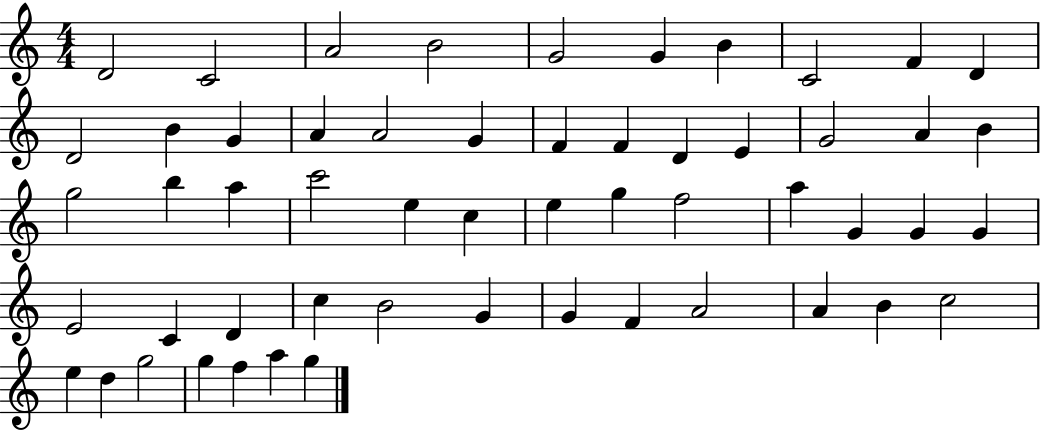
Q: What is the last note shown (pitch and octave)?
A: G5